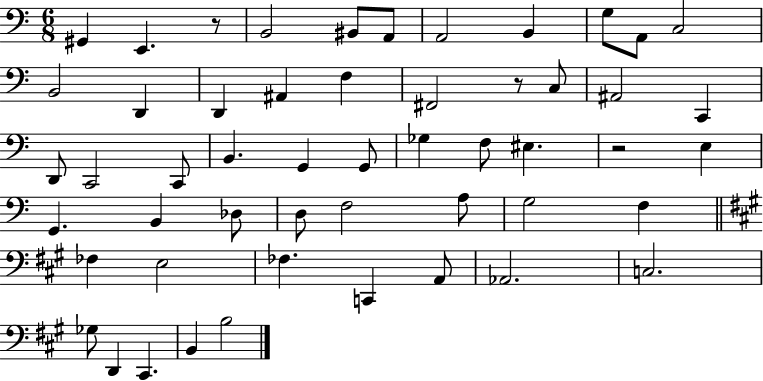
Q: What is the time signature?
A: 6/8